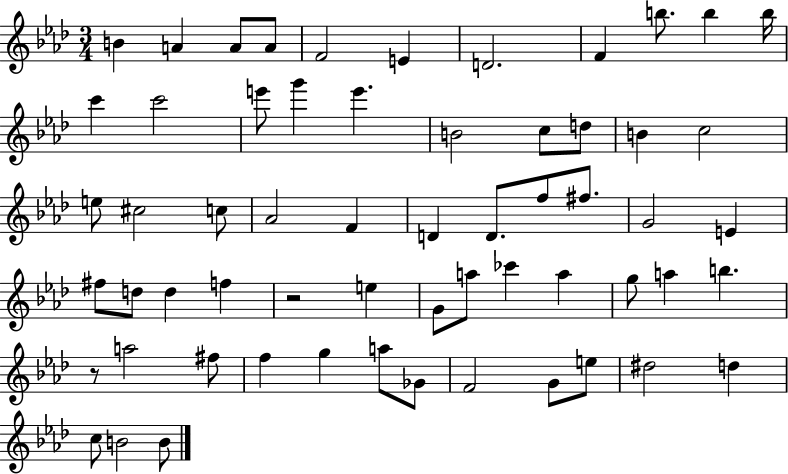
B4/q A4/q A4/e A4/e F4/h E4/q D4/h. F4/q B5/e. B5/q B5/s C6/q C6/h E6/e G6/q E6/q. B4/h C5/e D5/e B4/q C5/h E5/e C#5/h C5/e Ab4/h F4/q D4/q D4/e. F5/e F#5/e. G4/h E4/q F#5/e D5/e D5/q F5/q R/h E5/q G4/e A5/e Cb6/q A5/q G5/e A5/q B5/q. R/e A5/h F#5/e F5/q G5/q A5/e Gb4/e F4/h G4/e E5/e D#5/h D5/q C5/e B4/h B4/e